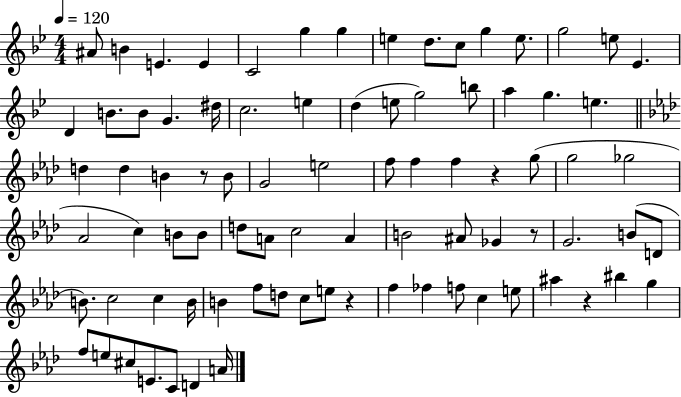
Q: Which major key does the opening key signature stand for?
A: Bb major